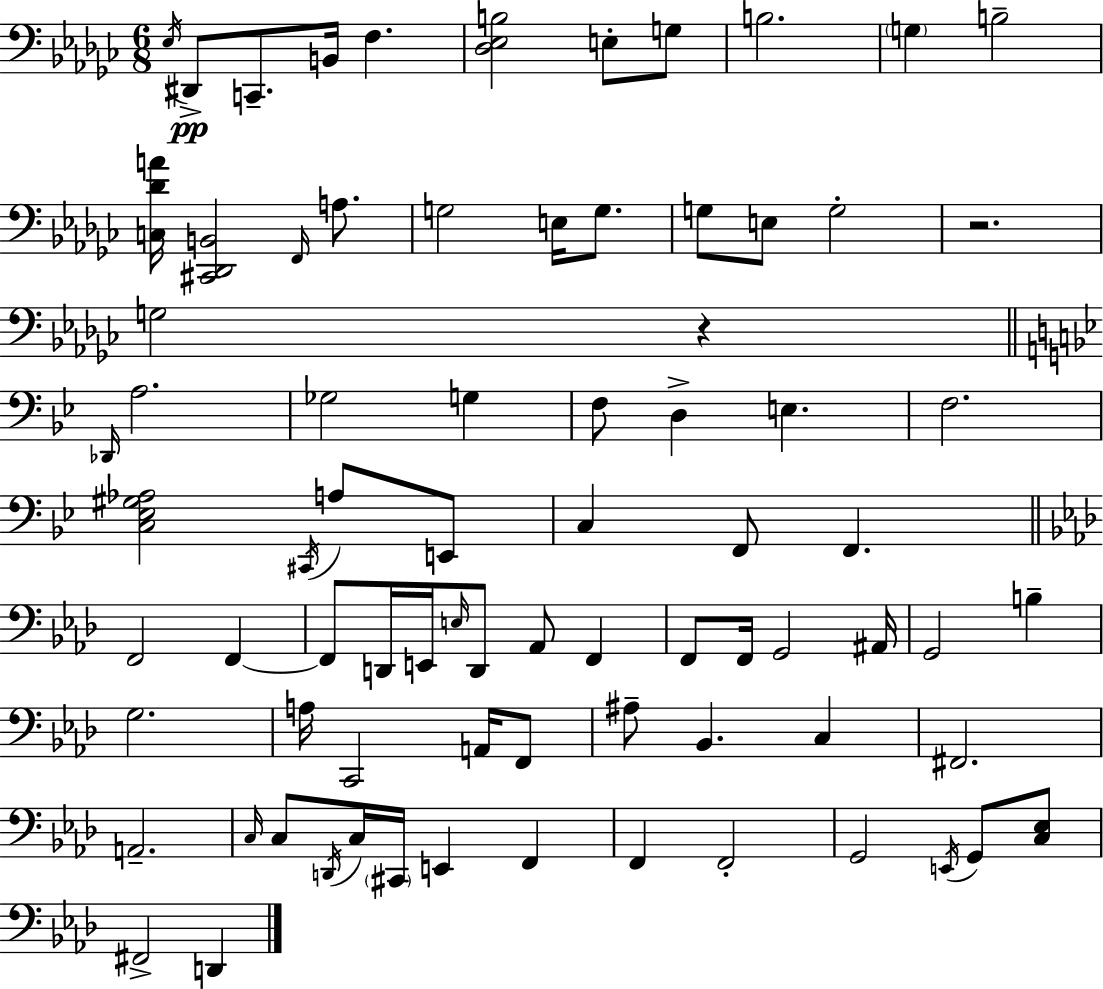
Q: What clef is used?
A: bass